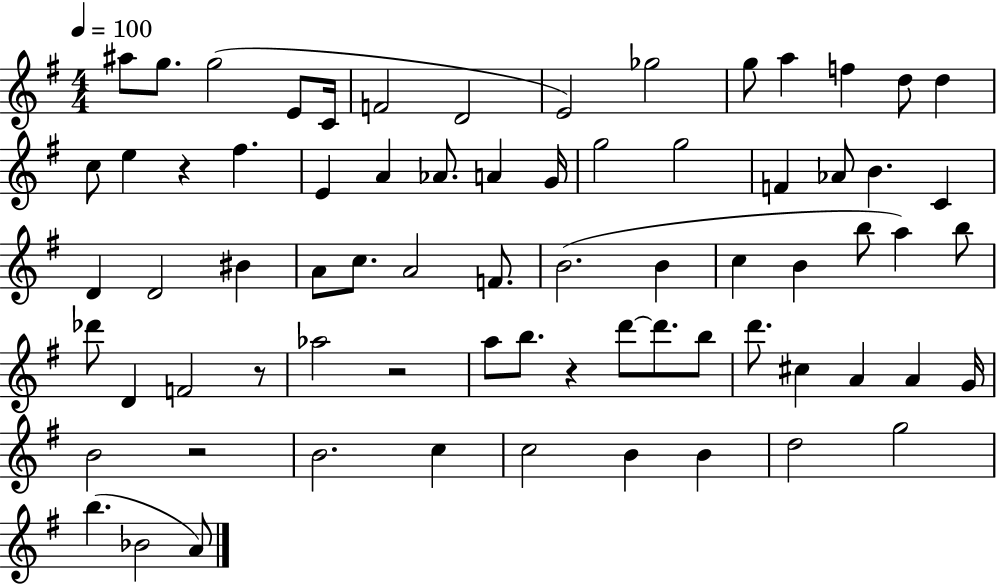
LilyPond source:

{
  \clef treble
  \numericTimeSignature
  \time 4/4
  \key g \major
  \tempo 4 = 100
  ais''8 g''8. g''2( e'8 c'16 | f'2 d'2 | e'2) ges''2 | g''8 a''4 f''4 d''8 d''4 | \break c''8 e''4 r4 fis''4. | e'4 a'4 aes'8. a'4 g'16 | g''2 g''2 | f'4 aes'8 b'4. c'4 | \break d'4 d'2 bis'4 | a'8 c''8. a'2 f'8. | b'2.( b'4 | c''4 b'4 b''8 a''4) b''8 | \break des'''8 d'4 f'2 r8 | aes''2 r2 | a''8 b''8. r4 d'''8~ d'''8. b''8 | d'''8. cis''4 a'4 a'4 g'16 | \break b'2 r2 | b'2. c''4 | c''2 b'4 b'4 | d''2 g''2 | \break b''4.( bes'2 a'8) | \bar "|."
}